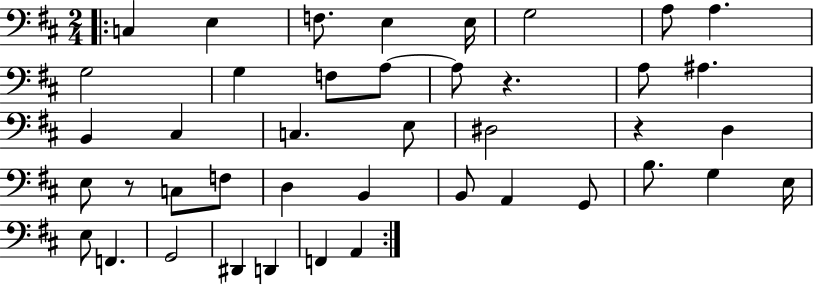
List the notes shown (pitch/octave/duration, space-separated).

C3/q E3/q F3/e. E3/q E3/s G3/h A3/e A3/q. G3/h G3/q F3/e A3/e A3/e R/q. A3/e A#3/q. B2/q C#3/q C3/q. E3/e D#3/h R/q D3/q E3/e R/e C3/e F3/e D3/q B2/q B2/e A2/q G2/e B3/e. G3/q E3/s E3/e F2/q. G2/h D#2/q D2/q F2/q A2/q